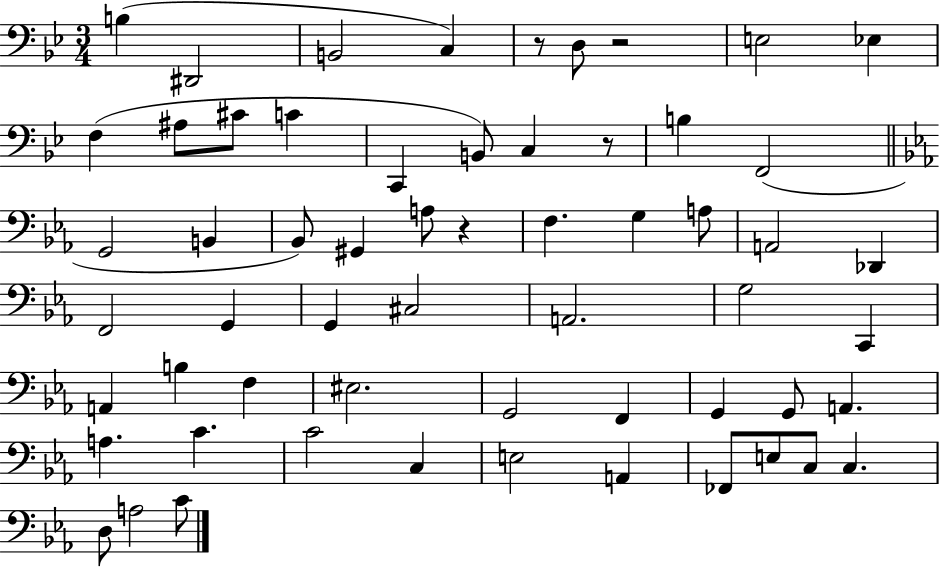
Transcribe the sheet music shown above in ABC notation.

X:1
T:
M:3/4
L:1/8
K:Bb clef=bass
(=B,2 ^D,,4 | =B,,4 C,2) | z D, z4 | =E,4 _E,2 |
(F,2 ^A, ^C =C2 | C,,2 =B,,) C,2 z | =B,2 (F,,4 ||
K:Eb clef=bass
G,,4 =B,,2 | B,,) ^G,,2 =A, z2 | F,3 G,2 =A, | =A,,4 _D,,2 |
F,,4 G,,2 | G,,2 ^C,4 | =A,,6 | G,4 C,,2 |
=A,,2 =B,2 F,2 | ^E,6 | G,,4 F,,2 | G,,2 G,, =A,,3 |
=A,3 C3 | C4 C,2 | =E,4 =A,,2 | _F,, =E, C, C,3 |
D, =A,4 C |]